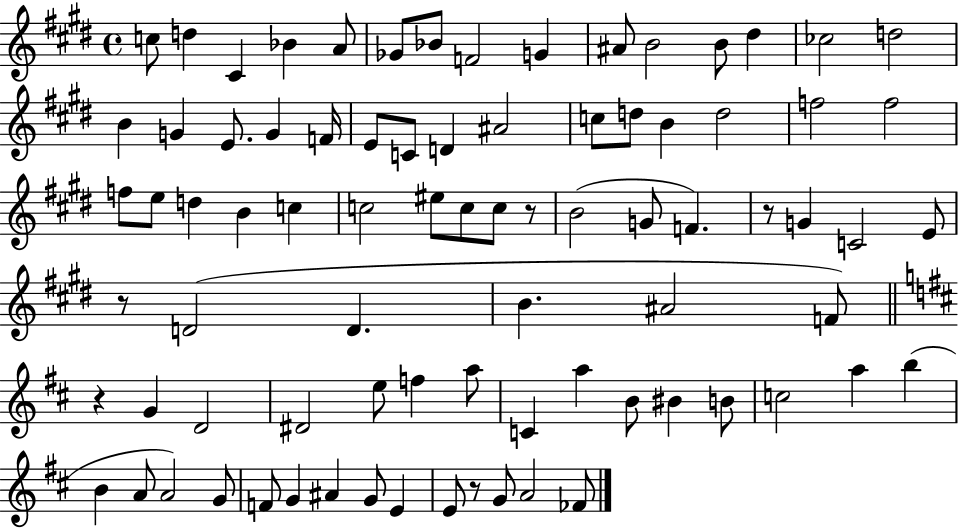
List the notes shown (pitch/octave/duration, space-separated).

C5/e D5/q C#4/q Bb4/q A4/e Gb4/e Bb4/e F4/h G4/q A#4/e B4/h B4/e D#5/q Cb5/h D5/h B4/q G4/q E4/e. G4/q F4/s E4/e C4/e D4/q A#4/h C5/e D5/e B4/q D5/h F5/h F5/h F5/e E5/e D5/q B4/q C5/q C5/h E#5/e C5/e C5/e R/e B4/h G4/e F4/q. R/e G4/q C4/h E4/e R/e D4/h D4/q. B4/q. A#4/h F4/e R/q G4/q D4/h D#4/h E5/e F5/q A5/e C4/q A5/q B4/e B#4/q B4/e C5/h A5/q B5/q B4/q A4/e A4/h G4/e F4/e G4/q A#4/q G4/e E4/q E4/e R/e G4/e A4/h Fb4/e